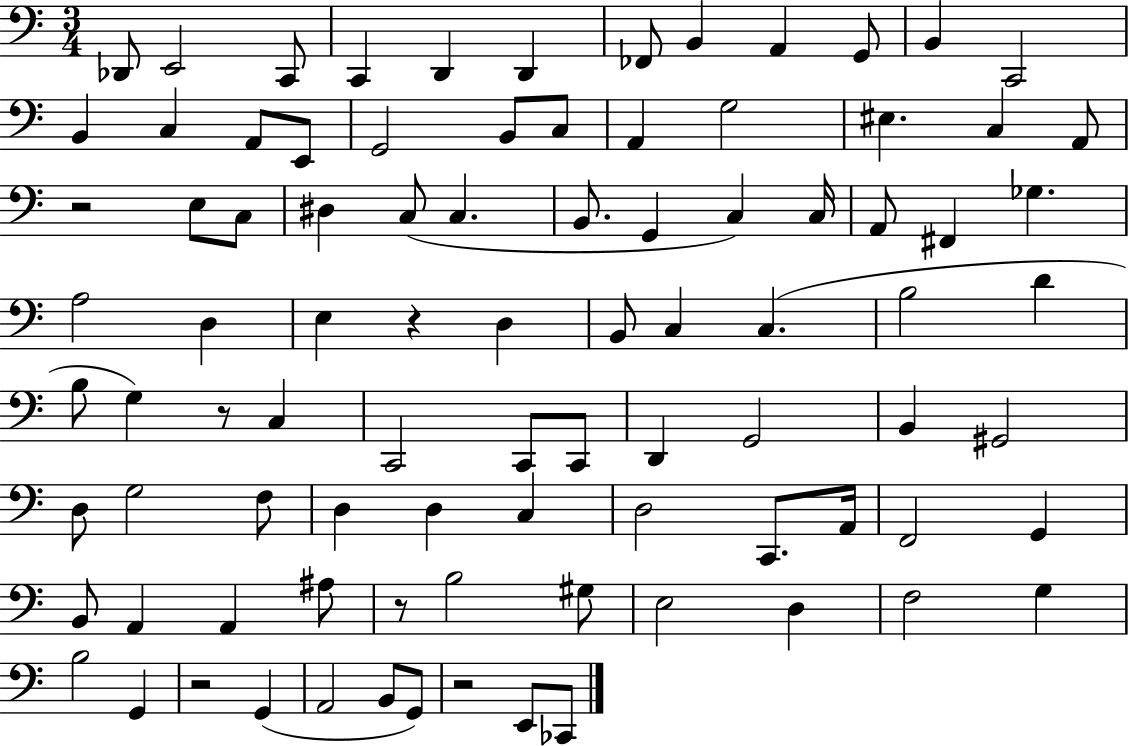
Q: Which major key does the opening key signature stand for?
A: C major